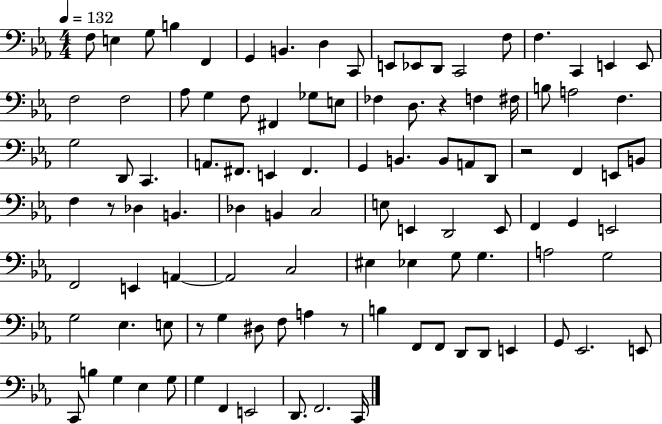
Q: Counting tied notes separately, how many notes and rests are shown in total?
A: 104